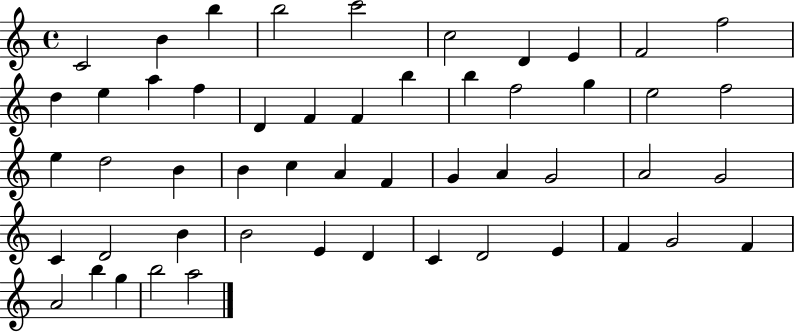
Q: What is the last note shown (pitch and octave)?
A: A5